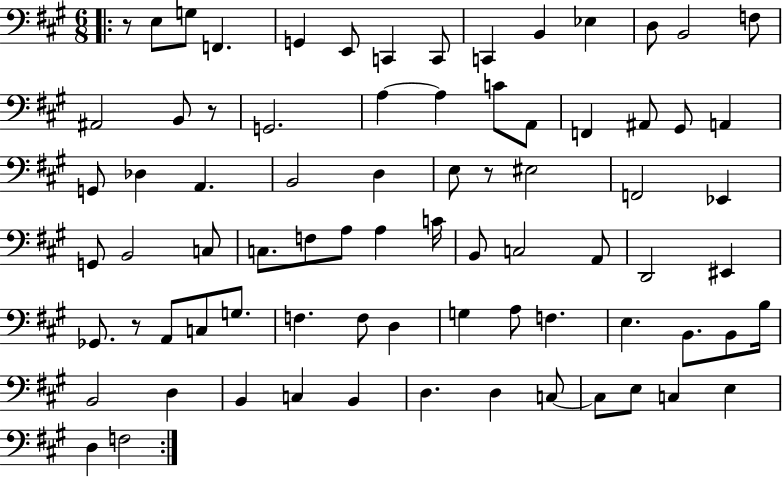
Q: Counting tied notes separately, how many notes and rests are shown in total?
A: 78